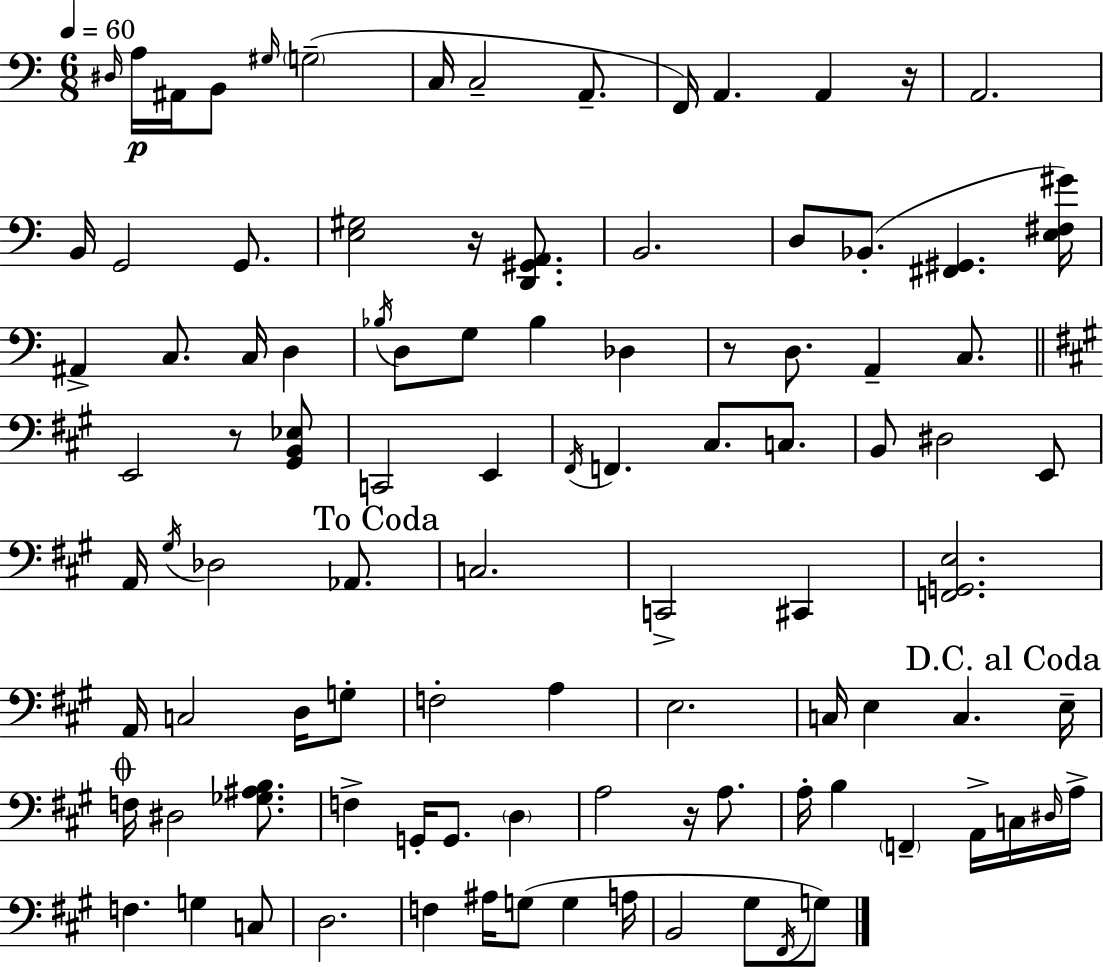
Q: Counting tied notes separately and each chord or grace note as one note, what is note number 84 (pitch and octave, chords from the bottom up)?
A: C3